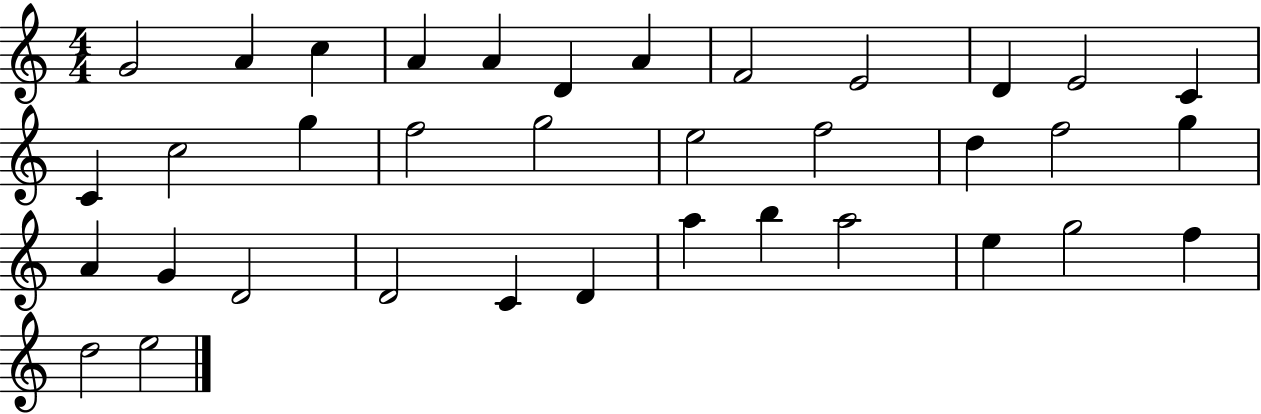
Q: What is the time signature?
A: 4/4